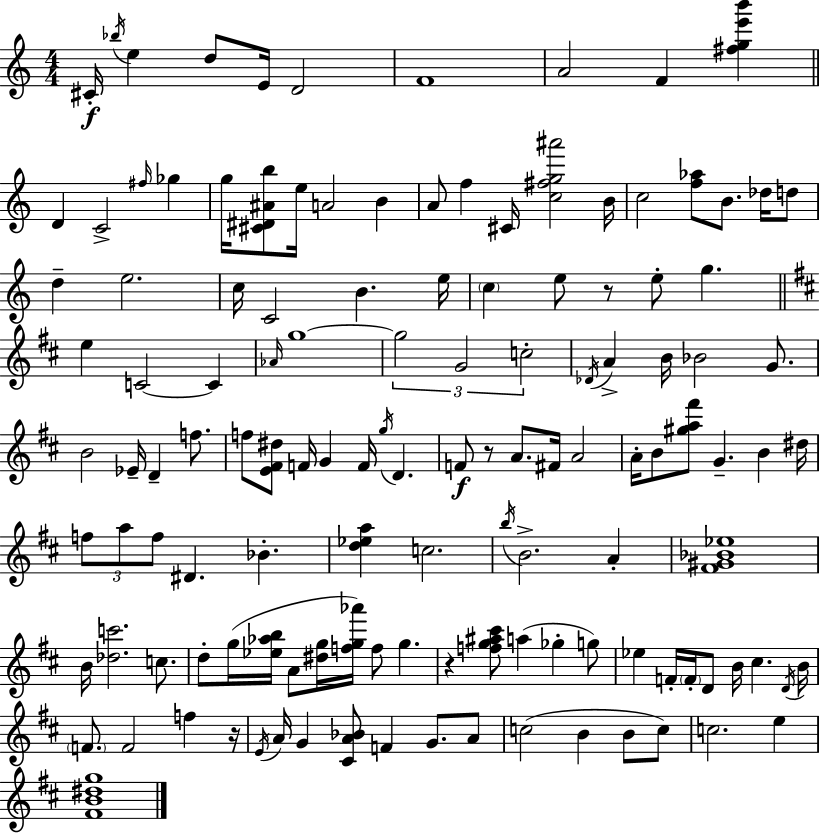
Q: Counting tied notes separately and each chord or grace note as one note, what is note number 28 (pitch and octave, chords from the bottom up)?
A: Db5